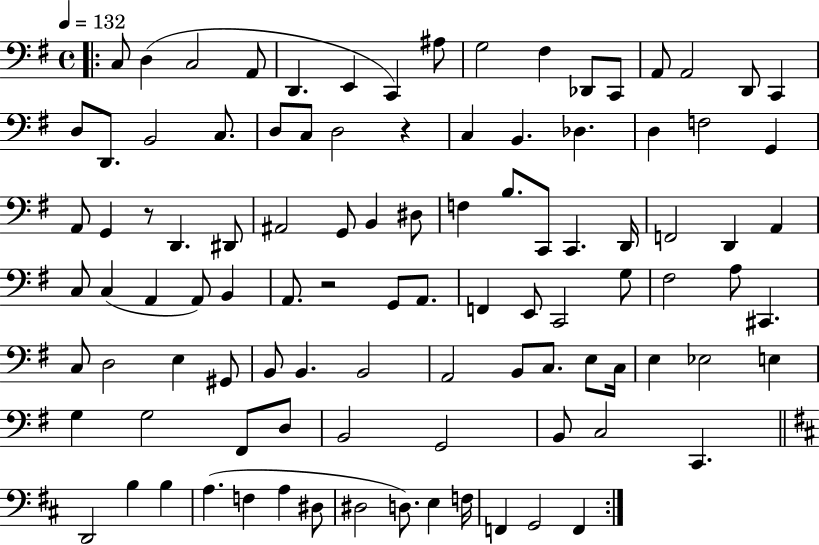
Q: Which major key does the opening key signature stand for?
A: G major